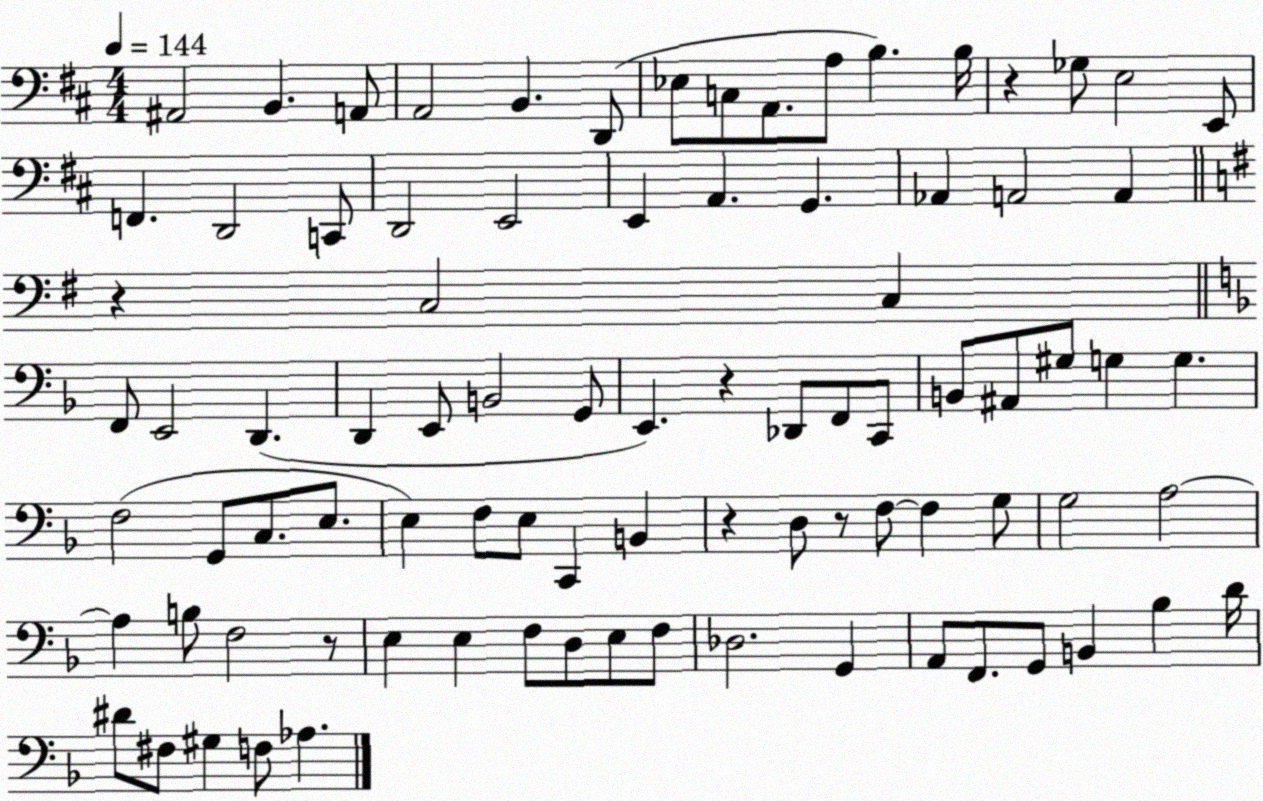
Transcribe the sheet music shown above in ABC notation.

X:1
T:
M:4/4
L:1/8
Q:1/4=144
K:D clef=bass
^A,,4 B,,3 =A,, | A,,4 B,,3 (D,, | _E, =C, A,,3/2 A, B,3) B,/2 | z2 _G, E,4 E,, |
=F,,3 D,,4 =C,, | D,,4 E,,4 | E,,2 A,,3 G,,3 | _A,,2 =A,,4 =A,,2 ||
K:G clef=bass
z2 C,4 C,2 ||
K:F clef=bass
F,, E,,4 (D,,3 | D,,2 E,, =B,,4 G,, | E,,3) z2 _D,, F,, C,, | =B,, ^A,, ^G, =G,2 =G,3 |
(F,4 G,, C,3/2 E,3/2 | E,2) F, E, C,,2 =B,,2 | z2 D, z F,- F,2 G, | G,4 A,4- |
A,2 =B, F,4 z | E,2 E,2 F, D, E, F, | _D,6 G,,2 | A,, F,,3/2 G,, =B,,2 _B,2 D/2 |
^D ^F, ^G,2 =F, _A,3 |]